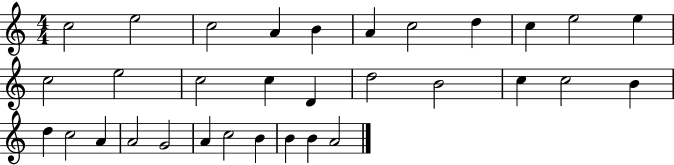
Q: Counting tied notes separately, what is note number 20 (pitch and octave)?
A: C5